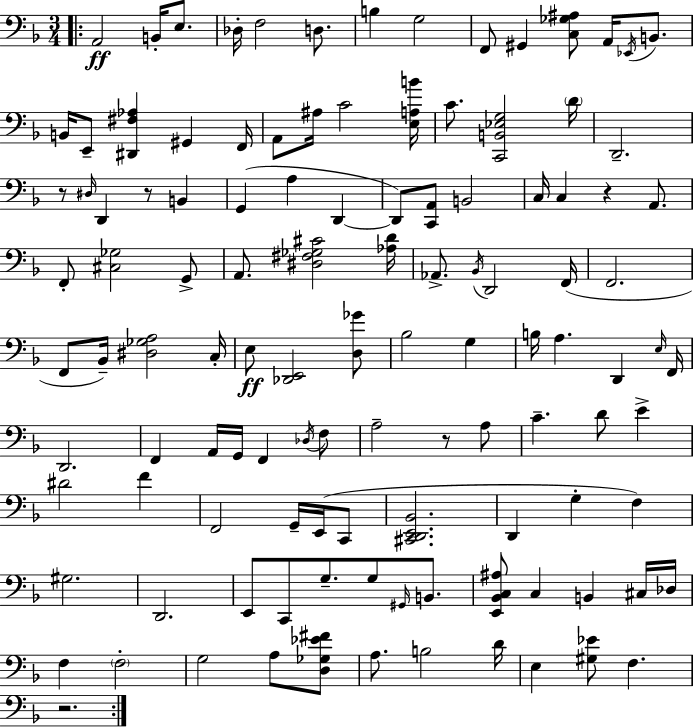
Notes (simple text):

A2/h B2/s E3/e. Db3/s F3/h D3/e. B3/q G3/h F2/e G#2/q [C3,Gb3,A#3]/e A2/s {Eb2/s} B2/e. B2/s E2/e [D#2,F#3,Ab3]/q G#2/q F2/s A2/e A#3/s C4/h [E3,A3,B4]/s C4/e. [C2,B2,Eb3,G3]/h D4/s D2/h. R/e {D#3/s} D2/q R/e B2/q G2/q A3/q D2/q D2/e [C2,A2]/e B2/h C3/s C3/q R/q A2/e. F2/e [C#3,Gb3]/h G2/e A2/e. [D#3,F#3,Gb3,C#4]/h [Ab3,D4]/s Ab2/e. {Bb2/s} D2/h F2/s F2/h. F2/e Bb2/s [D#3,Gb3,A3]/h C3/s E3/e [Db2,E2]/h [D3,Gb4]/e Bb3/h G3/q B3/s A3/q. D2/q {E3/s} F2/s D2/h. F2/q A2/s G2/s F2/q {Db3/s} F3/e A3/h R/e A3/e C4/q. D4/e E4/q D#4/h F4/q F2/h G2/s E2/s C2/e [C#2,D2,E2,Bb2]/h. D2/q G3/q F3/q G#3/h. D2/h. E2/e C2/e G3/e. G3/e {G#2/s} B2/e. [E2,Bb2,C3,A#3]/e C3/q B2/q C#3/s Db3/s F3/q F3/h G3/h A3/e [D3,Gb3,Eb4,F#4]/e A3/e. B3/h D4/s E3/q [G#3,Eb4]/e F3/q. R/h.